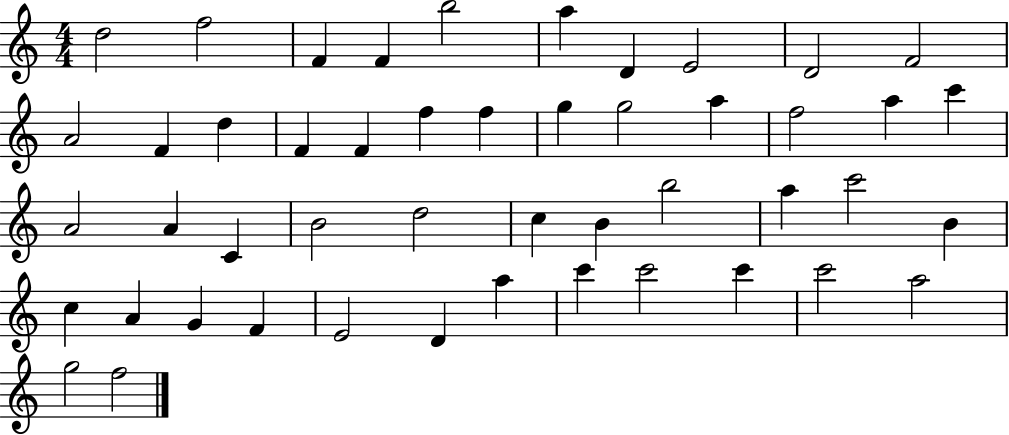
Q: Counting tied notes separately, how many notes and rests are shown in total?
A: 48